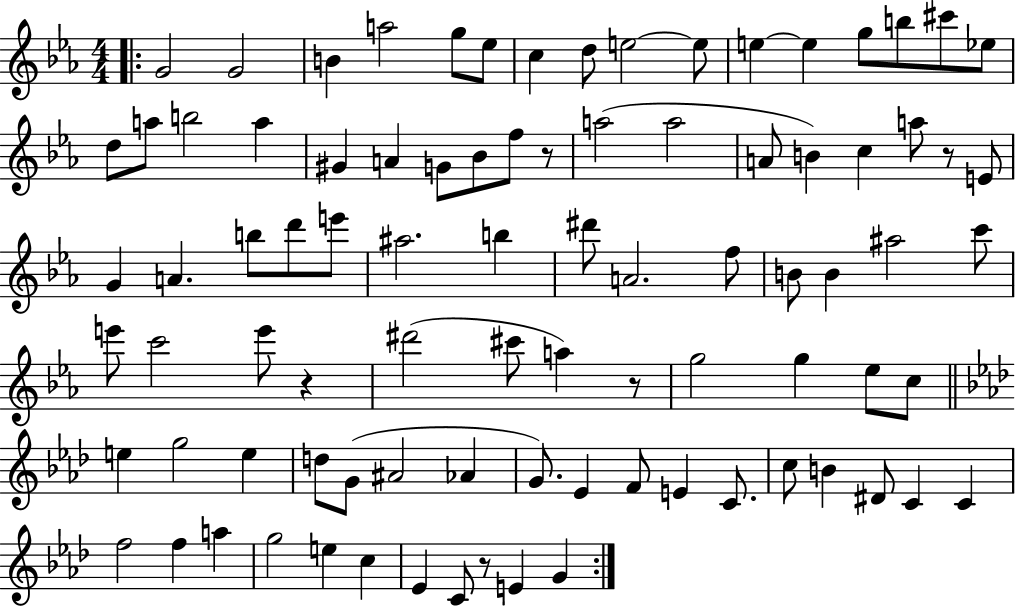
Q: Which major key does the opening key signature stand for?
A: Eb major